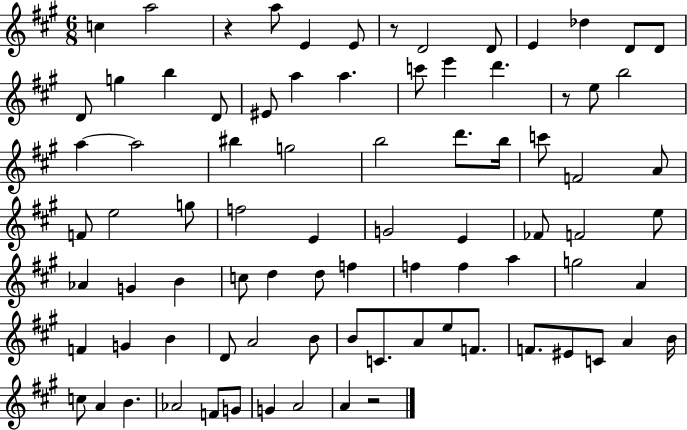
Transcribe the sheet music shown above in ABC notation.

X:1
T:
M:6/8
L:1/8
K:A
=c2 a4 | z2 a E2 E | z D4 D | E2 _d2 =D =D |
D =g2 b2 D | ^E a2 a3 | =c' e'2 d'3 | z e b4 |
a2- a4 | ^b2 =g4 | b4 d'3/2 b/2 | =c' =F4 A |
=F e4 =g | =f4 E2 | =G4 E2 | _F =F4 e |
_A2 =G2 B2 | =c d2 d =f2 | =f2 =f2 a2 | =g4 A2 |
=F2 =G2 B2 | D A4 B | B =C3/2 A e =F3/2 | =F3/2 ^E =C A2 B/2 |
=c A2 B3 | _A4 =F =G | =G2 A4 | A2 z4 |]